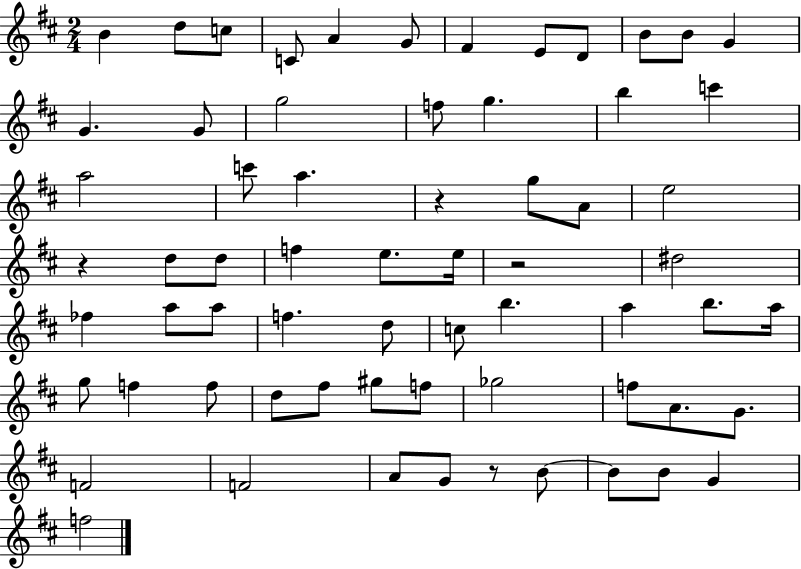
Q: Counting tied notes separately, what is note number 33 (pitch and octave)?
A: A5